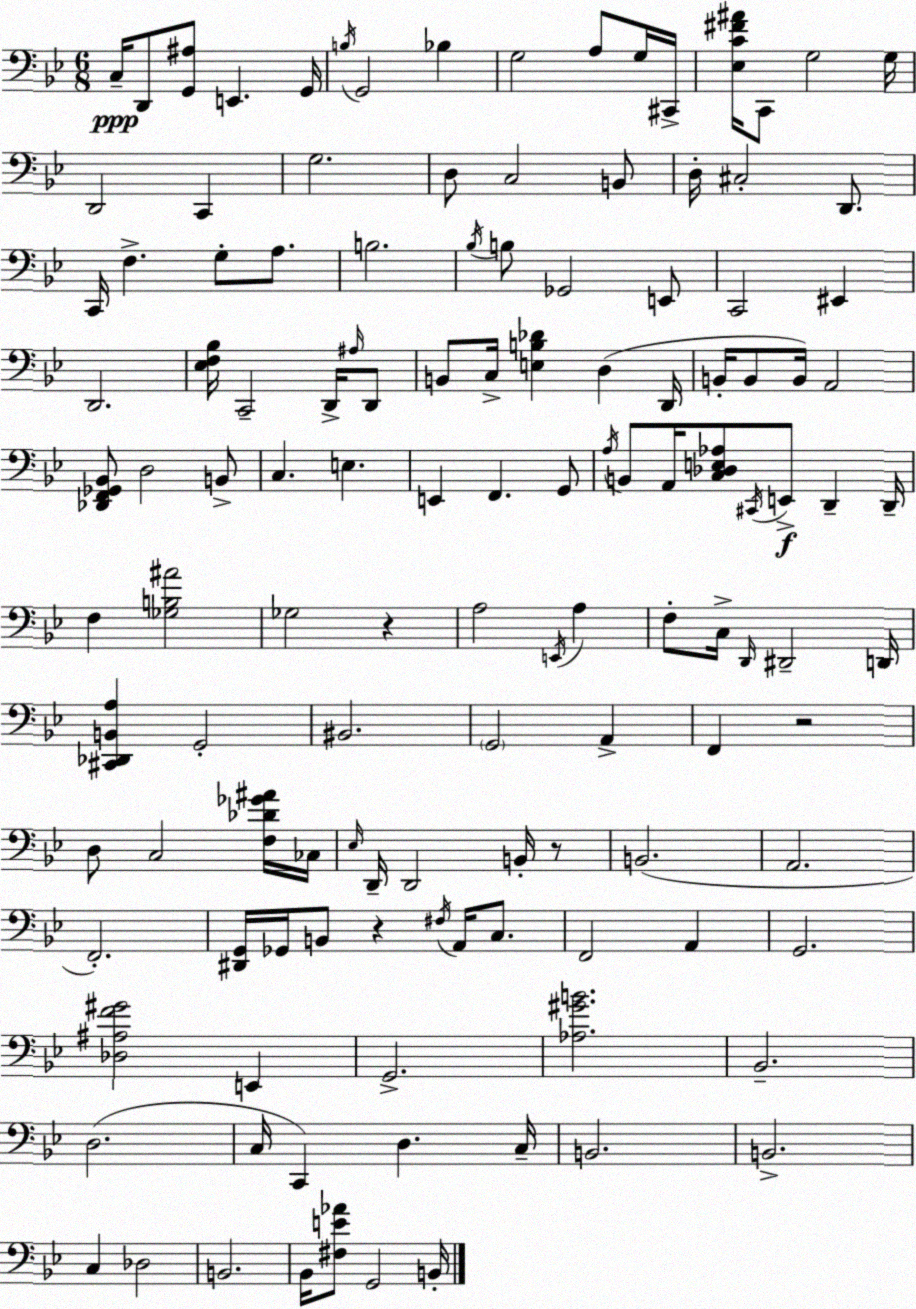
X:1
T:
M:6/8
L:1/8
K:Bb clef=bass
!ppp!!tenuto!C,/2 D,, [G,,^A,] =E,,3 G,,/2 | {/=B,/2} G,,4 _B,2 | G,4 A, G,/2 !accent!^C,,/2 | [E,C^F^A]/2 C,, G,4 G,/2 |
D,,4 C,,2 | G,6 | D, C,4 =B,, | .D,/2 .^C,4 D,,3/2 |
C,,/2 !accent!F,3 .G, A,3/2 | =B,6 | {/B,/2} =B, _G,,4 =E,, | C,,4 ^E,,2 |
D,,6 | [E,F,B,]/2 !tenuto!C,,4 !accent!D,,/2 {^A,/2} D,, | =B,, !accent!C,/2 [=E,=B,_D]2 (=D,2 =D,,/2 | .=B,,/2 =B,, =B,,/2) A,,4 |
[_D,,F,,_G,,B,,] =D,4 !accent!=B,, | C,3 =E,3 | =E,,2 F,,3 G,, | {/A,/2} =B,, A,,/2 [C,_D,=E,_A,] {/^C,,/2} !f!!accent!=E,, !tenuto!=D,,2 !tenuto!=D,,/2 |
F,2 [_G,=B,^A]4 | _G,4 z2 | A,4 {/=E,,/2} A,2 | .F, !accent!C,/2 {D,,/2} !tenuto!^D,,4 =D,,/2 |
[^C,,_D,,=B,,A,]2 .G,,4 | ^B,,6 | G,,4 !accent!A,,2 | F,,2 z4 |
D, C,4 [F,_D_G^A]/2 _C,/2 | {E,/2} !tenuto!D,,/2 D,,4 .=B,,/2 z | (=B,,6 | A,,6 |
.F,,6) | [^D,,G,,]/2 _G,,/2 =B,, z2 {/^F,/2} A,,/2 C,3/2 | F,,4 A,,2 | G,,6 |
[_D,^A,F^G]4 =E,,2 | !accent!G,,6 | [_A,^G=B]6 | !tenuto!B,,6 |
(D,6 | C,/2 C,,2) D,3 !tenuto!C,/2 | =B,,6 | !accent!=B,,6 |
C,2 _D,4 | =B,,6 | B,,/2 [^F,=E_A] G,,4 .=B,,/2 |]